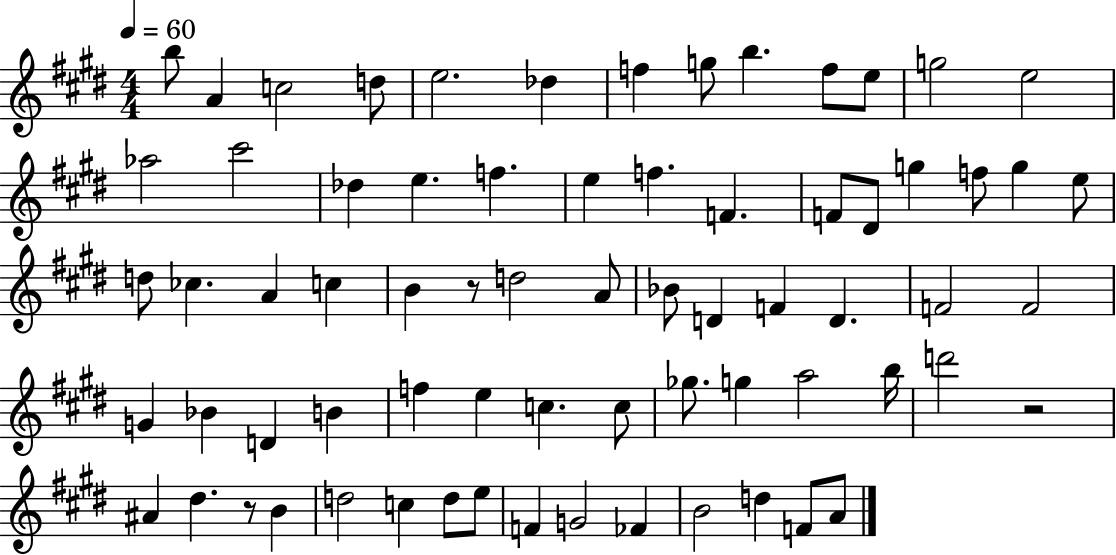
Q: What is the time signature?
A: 4/4